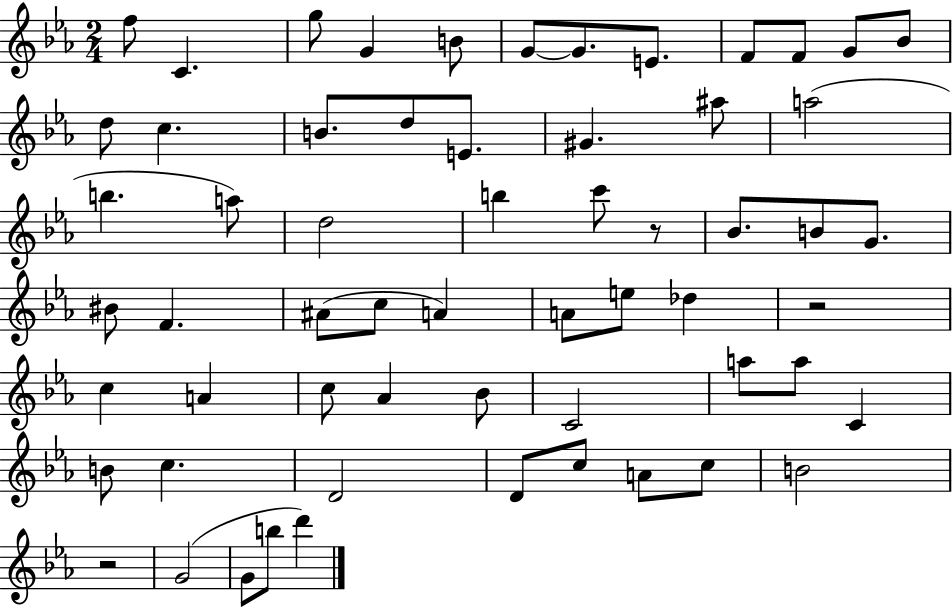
F5/e C4/q. G5/e G4/q B4/e G4/e G4/e. E4/e. F4/e F4/e G4/e Bb4/e D5/e C5/q. B4/e. D5/e E4/e. G#4/q. A#5/e A5/h B5/q. A5/e D5/h B5/q C6/e R/e Bb4/e. B4/e G4/e. B#4/e F4/q. A#4/e C5/e A4/q A4/e E5/e Db5/q R/h C5/q A4/q C5/e Ab4/q Bb4/e C4/h A5/e A5/e C4/q B4/e C5/q. D4/h D4/e C5/e A4/e C5/e B4/h R/h G4/h G4/e B5/e D6/q